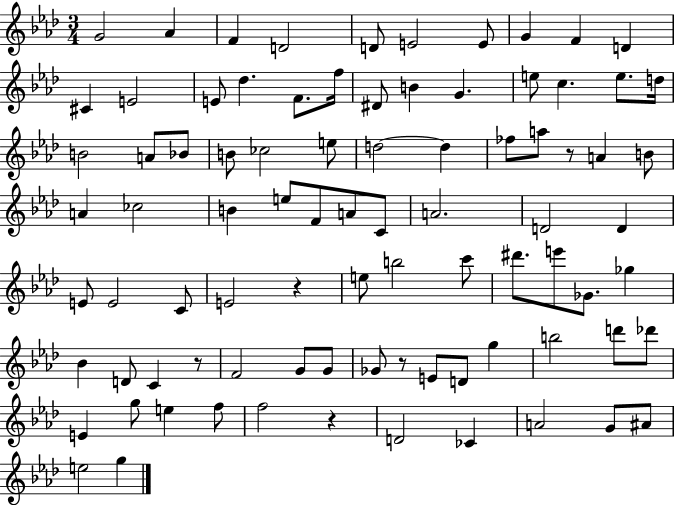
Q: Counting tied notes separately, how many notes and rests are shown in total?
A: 86